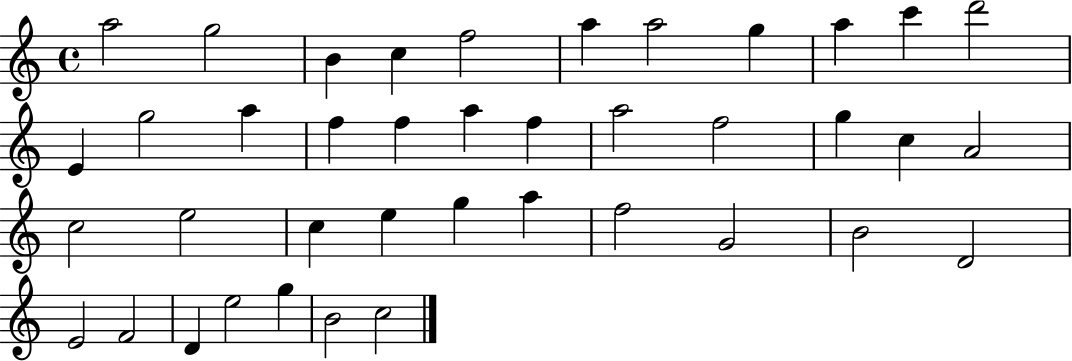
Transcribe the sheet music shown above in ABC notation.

X:1
T:
M:C
L:1/8
K:C
a4 g4 | B2 c2 f4 | a2 a4 g2 | a2 c'2 d'4 |
E2 g4 a2 | f2 f2 a2 f2 | a4 f4 | g2 c2 A4 |
c4 e4 | c2 e2 g2 a2 | f4 G4 | B4 D4 |
E4 F4 | D2 e4 g2 | B4 c4 |]